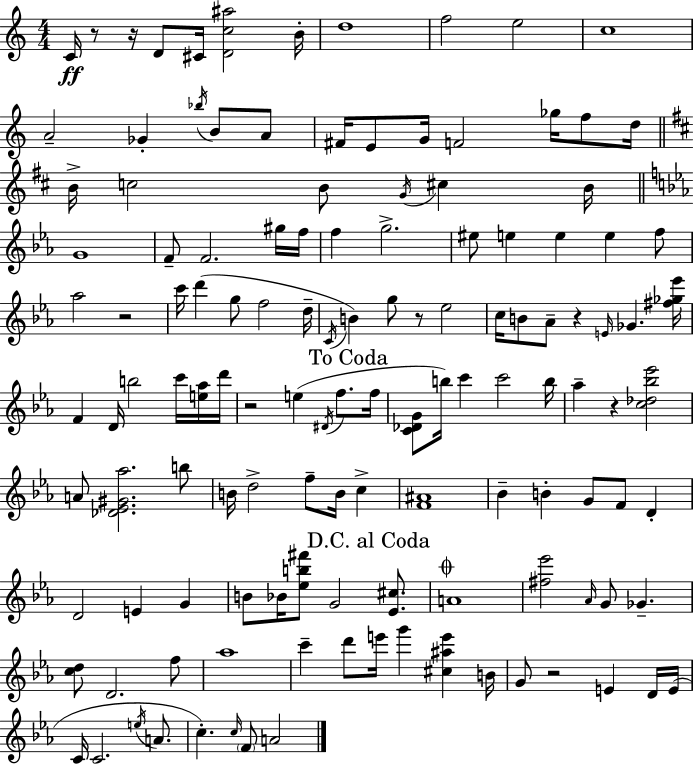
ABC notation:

X:1
T:
M:4/4
L:1/8
K:Am
!ff!C/2 z z/2 D ^C/2 [D=c^a]4 .B/2 | d8 | f4 e4 | c8 |
!tenuto!A4 ._G2 {/_b/2} =B A | ^F/2 E G/2 =F4 _g/2 =f d/2 ||
K:Bm
!accent!B/2 =c4 B {/G/2} ^c2 B/2 ||
K:Cm
G8 | !tenuto!F F6 ^g/2 f/2 | f2 !accent!g6 | ^e =e2 =e2 =e2 f |
a4 z4 | c'/2 (d'2 g f4 !tenuto!d/2 | {/C/2} =B2) g z e4 | c/2 =B !tenuto!A z2 {=E/2} _G3 [^f_g_e']/2 |
F2 D/2 =b4 c'/2 [=ea]/2 d'/2 | z4 (=e2 {/^D/2} f3/2 f/2 "^To Coda"| [C_DG] =b/2) c'2 c'4 =b/2 | !tenuto!a2 z2 [c_dbe']4 |
=A [_DE^G_a]6 =b | =B/2 !accent!d4 !tenuto!f =B/2 !accent!c2 | [F^A]8 | !tenuto!B2 .=B2 G F .D2 |
D4 =E2 G2 | =B _B/2 [e=b^f'] G4 [E^c]3/2 "^D.C. al Coda"| !coda!=A8 | [^fe']4 {A/2} G !tenuto!_G3 |
[cd] D6 f | a8 | !tenuto!c'2 d' =e'/2 g'2 [^c^a=e']2 =B/2 | G z4 =E2 D/2 (=E/2 |
C/2 C6 {/=e/2} =A3/2 | .c3) {c/2} F =A4 |]